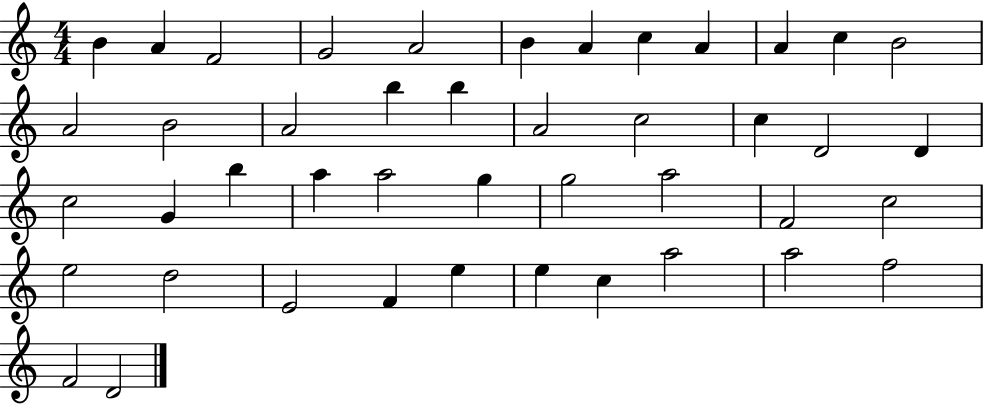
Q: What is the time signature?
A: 4/4